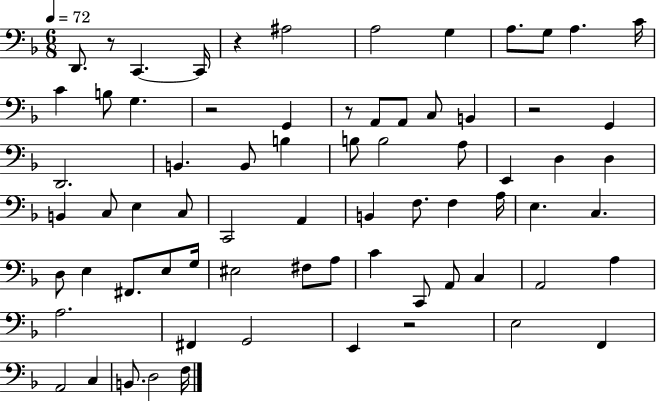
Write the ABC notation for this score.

X:1
T:
M:6/8
L:1/8
Q:1/4=72
K:F clef=bass
D,,3/2 z C,,3- C,,/2 | z2 ^A,4 | A,4 G,2 | A,3/2 G, A,3 C/2 |
C2 =B, G,3 | z4 G,,2 | z A,, A,, C, =B,,2 | z4 G,,2 |
D,,6 | =B,,3 =B,, =B,2 | =B, =B,4 A, | E,,2 D,2 D,2 |
=B,,2 C, E,2 C, | C,,4 A,,2 | =B,,2 F,3/2 F,2 A,/2 | E,3 C,3 |
D, E,2 ^F,,3/2 E, G,/2 | ^E,4 ^F, A, | C2 C,, A,, C,2 | A,,4 A,2 |
A,6 | ^F,,2 G,,4 | E,,2 z4 | E,4 F,,2 |
A,,4 C,2 | =B,,3/2 D,4 F,/2 |]